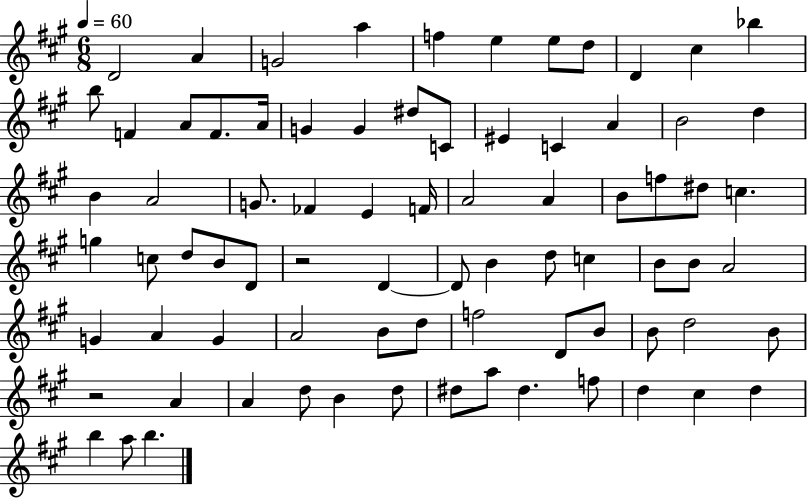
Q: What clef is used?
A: treble